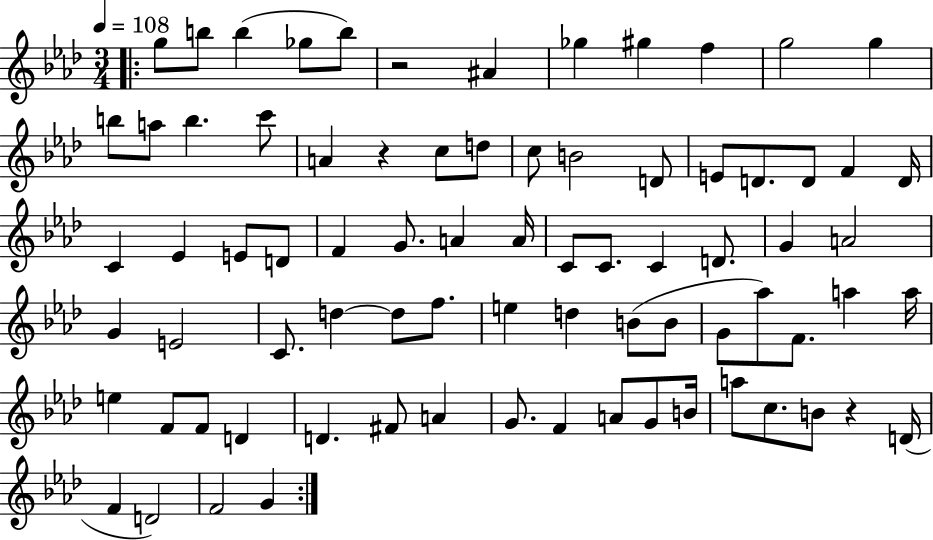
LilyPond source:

{
  \clef treble
  \numericTimeSignature
  \time 3/4
  \key aes \major
  \tempo 4 = 108
  \repeat volta 2 { \bar ".|:" g''8 b''8 b''4( ges''8 b''8) | r2 ais'4 | ges''4 gis''4 f''4 | g''2 g''4 | \break b''8 a''8 b''4. c'''8 | a'4 r4 c''8 d''8 | c''8 b'2 d'8 | e'8 d'8. d'8 f'4 d'16 | \break c'4 ees'4 e'8 d'8 | f'4 g'8. a'4 a'16 | c'8 c'8. c'4 d'8. | g'4 a'2 | \break g'4 e'2 | c'8. d''4~ d''8 f''8. | e''4 d''4 b'8( b'8 | g'8 aes''8) f'8. a''4 a''16 | \break e''4 f'8 f'8 d'4 | d'4. fis'8 a'4 | g'8. f'4 a'8 g'8 b'16 | a''8 c''8. b'8 r4 d'16( | \break f'4 d'2) | f'2 g'4 | }
}